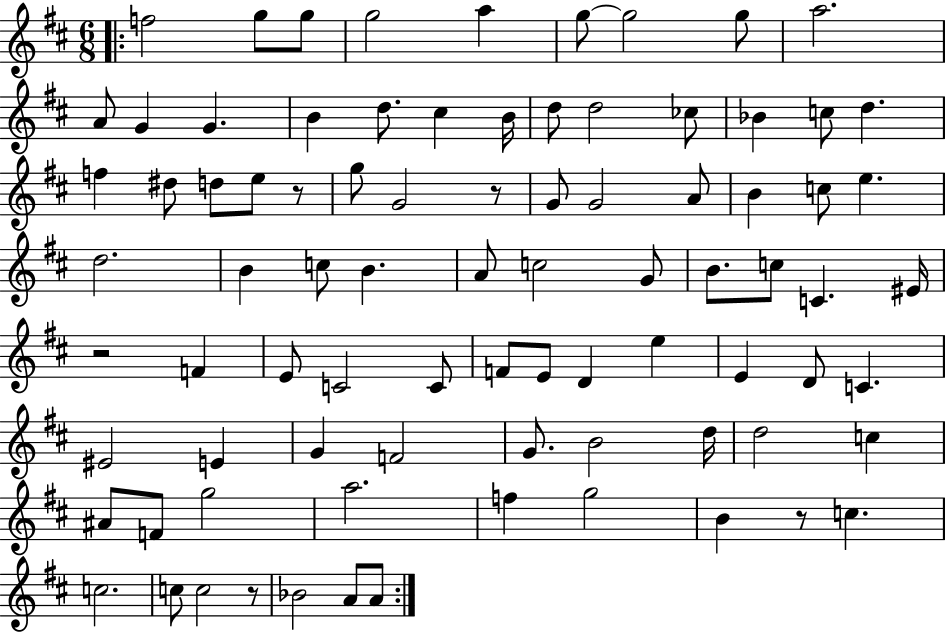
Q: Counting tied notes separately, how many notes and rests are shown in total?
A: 84